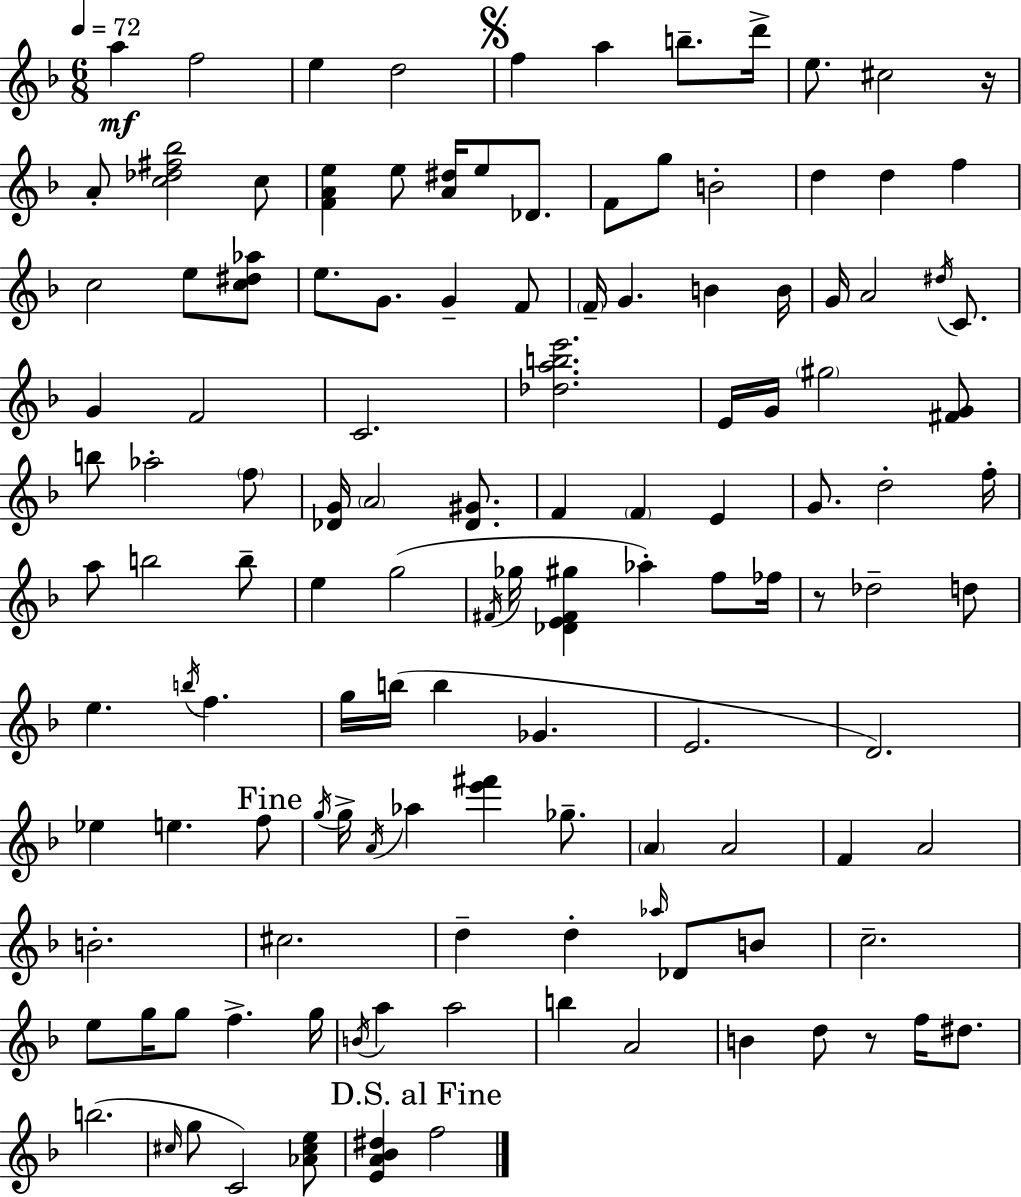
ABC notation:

X:1
T:
M:6/8
L:1/8
Q:1/4=72
K:Dm
!mf!a2 f4 | e2 d4 !segno!| f2 a2 !tenuto!=b3/2 !accent!d'/2 | e3/2 ^c4 z/2 |
.A [c_d^fb]4 c | [FAe]2 e [A^d]/2 e _D3/2 | F g .=B4 | d2 d2 f2 |
c4 e [c^d_a] | e3/2 G3/2 !tenuto!G2 F | !tenuto!F/2 G3 =B2 =B/2 | G/2 A4 {/^d/2} C3/2 |
G2 F4 | C6 | [_da=be']6 | E/2 G/2 ^g4 [^F=G] |
=b ._a4 f | [_DG]/2 A4 [_D^G]3/2 | F2 F2 E2 | G3/2 .d4 .f/2 |
a =b4 !tenuto!=b | e2 (g4 | {/^F/2} _g/2 [_DE^F^g]2 ._a2) =f _f/2 | z !tenuto!_d4 =d |
e3 {/=b/2} f3 | g/2 (=b/2 =b2 _G3 | E6 | D6) |
_e2 =e3 f "^Fine"| {/g/2} !accent!g/2 {/A/2} _a2 [e'^f']2 !tenuto!_g3/2 | A2 A4 | F2 A4 |
.=B6 | ^c6 | !tenuto!d2 .d2 {_a/2} _D =B | !tenuto!c6 |
e g/2 g !accent!f3 g/2 | {/=B/2} a2 a4 | =b2 A4 | =B2 d z f/2 ^d3/2 |
(=b6 | {^c/2} g =C4) [_A^ce] | [EAB^d]2 f4 "^D.S. al Fine"|]